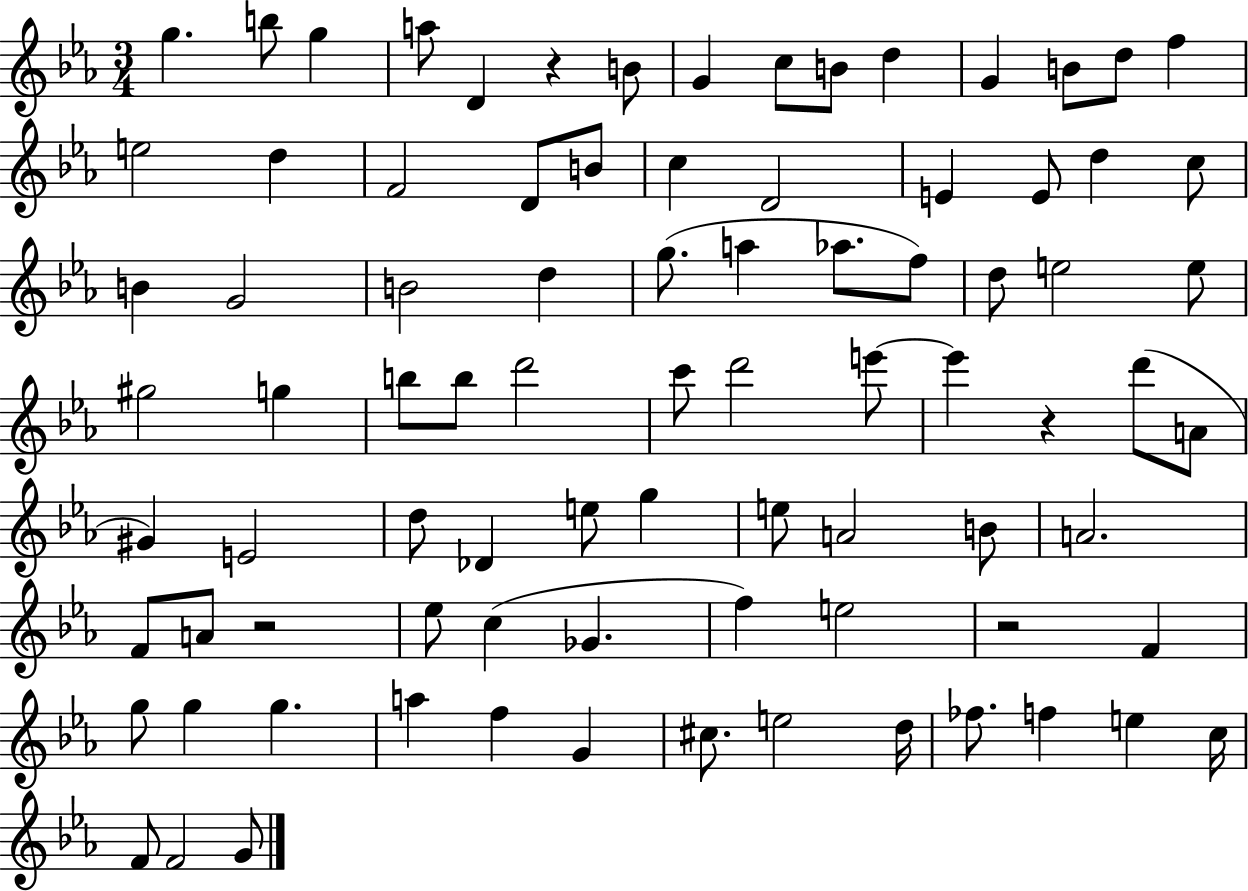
{
  \clef treble
  \numericTimeSignature
  \time 3/4
  \key ees \major
  g''4. b''8 g''4 | a''8 d'4 r4 b'8 | g'4 c''8 b'8 d''4 | g'4 b'8 d''8 f''4 | \break e''2 d''4 | f'2 d'8 b'8 | c''4 d'2 | e'4 e'8 d''4 c''8 | \break b'4 g'2 | b'2 d''4 | g''8.( a''4 aes''8. f''8) | d''8 e''2 e''8 | \break gis''2 g''4 | b''8 b''8 d'''2 | c'''8 d'''2 e'''8~ | e'''4 r4 d'''8( a'8 | \break gis'4) e'2 | d''8 des'4 e''8 g''4 | e''8 a'2 b'8 | a'2. | \break f'8 a'8 r2 | ees''8 c''4( ges'4. | f''4) e''2 | r2 f'4 | \break g''8 g''4 g''4. | a''4 f''4 g'4 | cis''8. e''2 d''16 | fes''8. f''4 e''4 c''16 | \break f'8 f'2 g'8 | \bar "|."
}